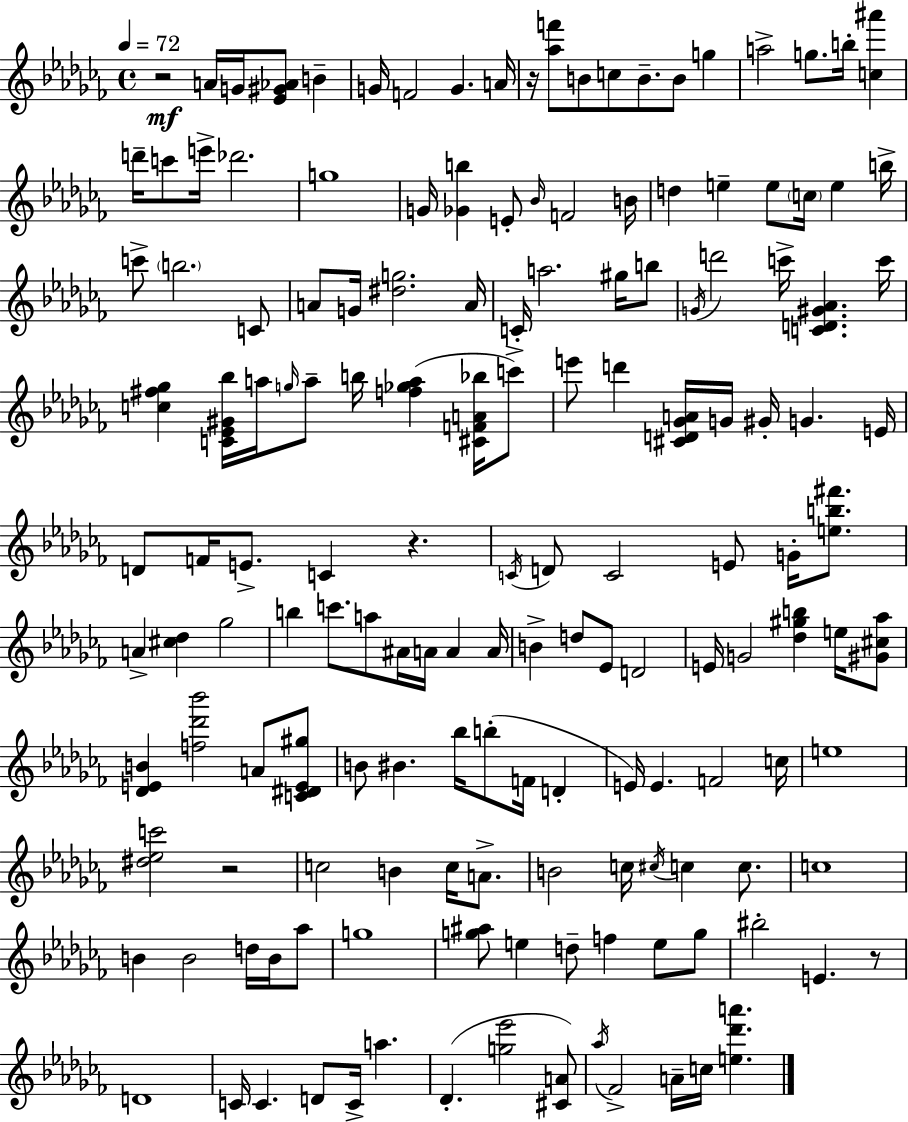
{
  \clef treble
  \time 4/4
  \defaultTimeSignature
  \key aes \minor
  \tempo 4 = 72
  r2\mf a'16 g'16 <ees' gis' aes'>8 b'4-- | g'16 f'2 g'4. a'16 | r16 <aes'' f'''>8 b'8 c''8 b'8.-- b'8 g''4 | a''2-> g''8. b''16-. <c'' ais'''>4 | \break d'''16-- c'''8 e'''16-> des'''2. | g''1 | g'16 <ges' b''>4 e'8-. \grace { bes'16 } f'2 b'16 | d''4 e''4-- e''8 \parenthesize c''16 e''4 b''16-> | \break c'''8-> \parenthesize b''2. c'8 | a'8 g'16 <dis'' g''>2. a'16 | c'16-. a''2. gis''16 b''8 | \acciaccatura { g'16 } d'''2 c'''16-> <c' d' gis' aes'>4. c'''16 | \break <c'' fis'' ges''>4 <c' ees' gis' bes''>16 a''16 \grace { g''16 } a''8-- b''16 <f'' ges'' a''>4( <cis' f' a' bes''>16 c'''8->) | e'''8 d'''4 <cis' d' ges' a'>16 g'16 gis'16-. g'4. e'16 | d'8 f'16 e'8.-> c'4 r4. | \acciaccatura { c'16 } d'8 c'2 e'8 g'16-. <e'' b'' fis'''>8. | \break a'4-> <cis'' des''>4 ges''2 | b''4 c'''8. a''8 ais'16 a'16 a'4 a'16 | b'4-> d''8 ees'8 d'2 | e'16 g'2 <des'' gis'' b''>4 e''16 <gis' cis'' aes''>8 | \break <des' e' b'>4 <f'' des''' bes'''>2 a'8 <c' dis' e' gis''>8 | b'8 bis'4. bes''16 b''8-.( f'16 d'4-. | e'16) e'4. f'2 c''16 | e''1 | \break <dis'' ees'' c'''>2 r2 | c''2 b'4 c''16 a'8.-> | b'2 c''16 \acciaccatura { cis''16 } c''4 c''8. | c''1 | \break b'4 b'2 d''16 b'16 aes''8 | g''1 | <g'' ais''>8 e''4 d''8-- f''4 e''8 g''8 | bis''2-. e'4. r8 | \break d'1 | c'16 c'4. d'8 c'16-> a''4. | des'4.-.( <g'' ees'''>2 <cis' a'>8) | \acciaccatura { aes''16 } fes'2-> a'16-- c''16 <e'' des''' a'''>4. | \break \bar "|."
}